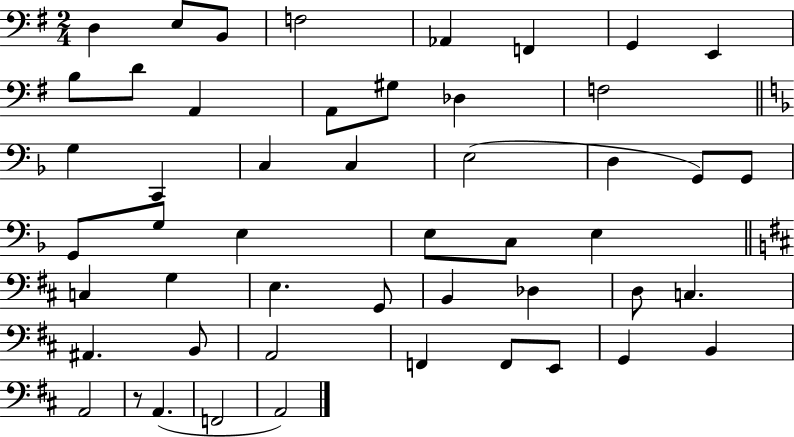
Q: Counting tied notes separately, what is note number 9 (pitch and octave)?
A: B3